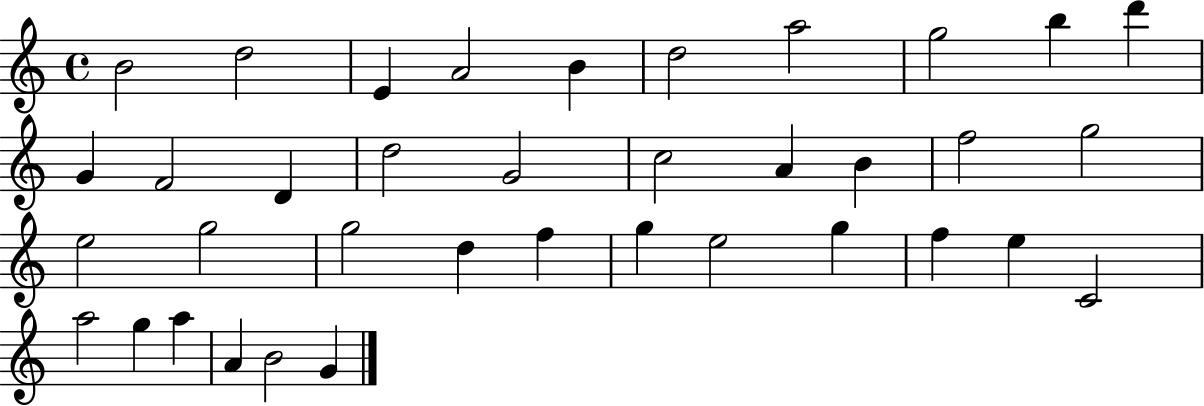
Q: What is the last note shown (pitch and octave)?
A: G4